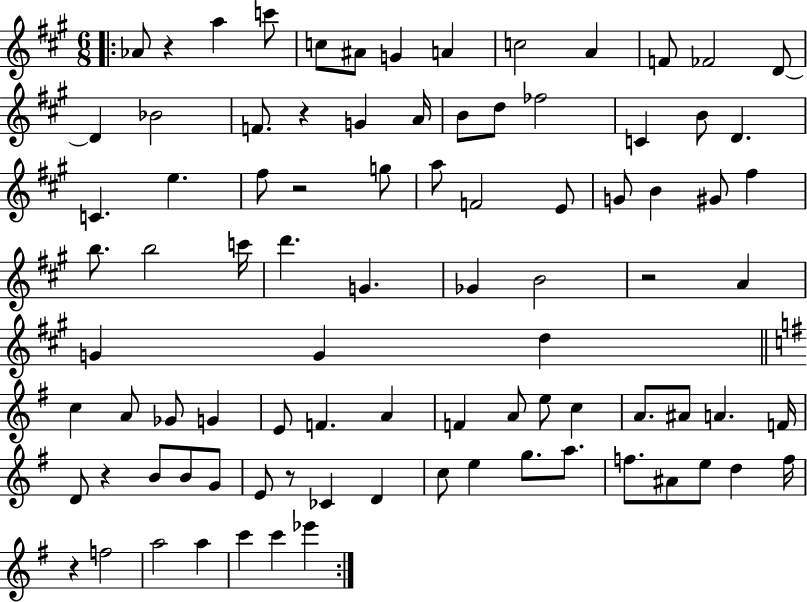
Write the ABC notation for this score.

X:1
T:
M:6/8
L:1/8
K:A
|: _A z2 =a2 =c' | =c ^A =G2 =A2 | =c4 A2 | =F _F4 D- |
D2 _B4 | =F3/2 z2 =G2 A/2 | B d _f4 | =C2 B D3 |
=C3 e3 | f z4 =g | a =F4 E | =G B2 ^G f2 |
b3/2 b4 =c'/2 | d'3 =G3 | _G2 B4 | z4 A2 |
=G2 =G2 d2 ||
K:G
c2 A _G =G2 | E =F3 A2 | =F2 A e c2 | A3/2 ^A =A3 =F/2 |
D z2 B B G | E z _C2 D2 | c e2 g3/2 a3/2 | =f3/2 ^A e d2 =f/2 |
z2 =f4 | a4 a2 | c'2 c'2 _e'2 :|